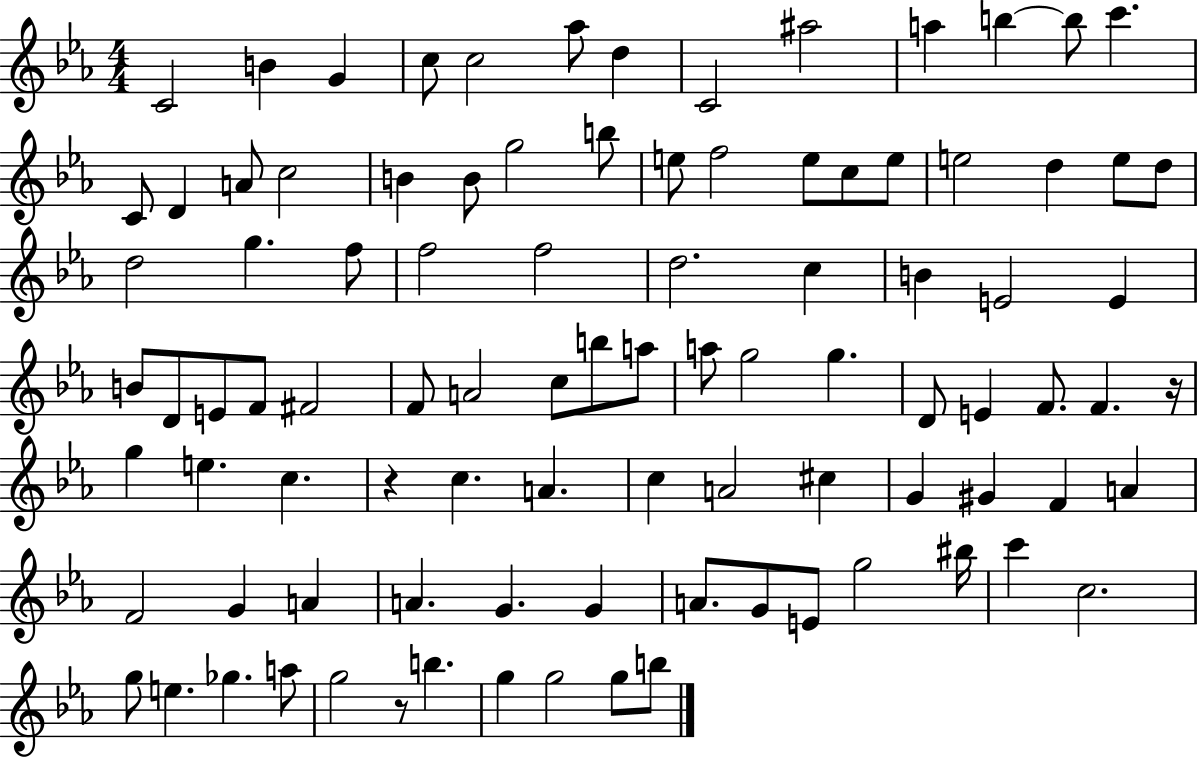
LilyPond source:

{
  \clef treble
  \numericTimeSignature
  \time 4/4
  \key ees \major
  c'2 b'4 g'4 | c''8 c''2 aes''8 d''4 | c'2 ais''2 | a''4 b''4~ b''8 c'''4. | \break c'8 d'4 a'8 c''2 | b'4 b'8 g''2 b''8 | e''8 f''2 e''8 c''8 e''8 | e''2 d''4 e''8 d''8 | \break d''2 g''4. f''8 | f''2 f''2 | d''2. c''4 | b'4 e'2 e'4 | \break b'8 d'8 e'8 f'8 fis'2 | f'8 a'2 c''8 b''8 a''8 | a''8 g''2 g''4. | d'8 e'4 f'8. f'4. r16 | \break g''4 e''4. c''4. | r4 c''4. a'4. | c''4 a'2 cis''4 | g'4 gis'4 f'4 a'4 | \break f'2 g'4 a'4 | a'4. g'4. g'4 | a'8. g'8 e'8 g''2 bis''16 | c'''4 c''2. | \break g''8 e''4. ges''4. a''8 | g''2 r8 b''4. | g''4 g''2 g''8 b''8 | \bar "|."
}